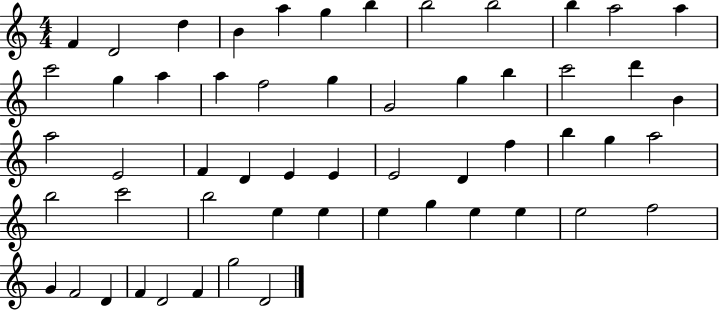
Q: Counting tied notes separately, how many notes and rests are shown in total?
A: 55